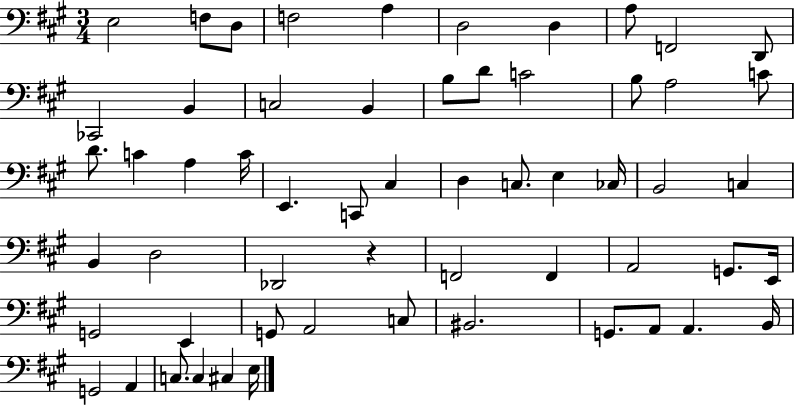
E3/h F3/e D3/e F3/h A3/q D3/h D3/q A3/e F2/h D2/e Cb2/h B2/q C3/h B2/q B3/e D4/e C4/h B3/e A3/h C4/e D4/e. C4/q A3/q C4/s E2/q. C2/e C#3/q D3/q C3/e. E3/q Cb3/s B2/h C3/q B2/q D3/h Db2/h R/q F2/h F2/q A2/h G2/e. E2/s G2/h E2/q G2/e A2/h C3/e B#2/h. G2/e. A2/e A2/q. B2/s G2/h A2/q C3/e. C3/q C#3/q E3/s